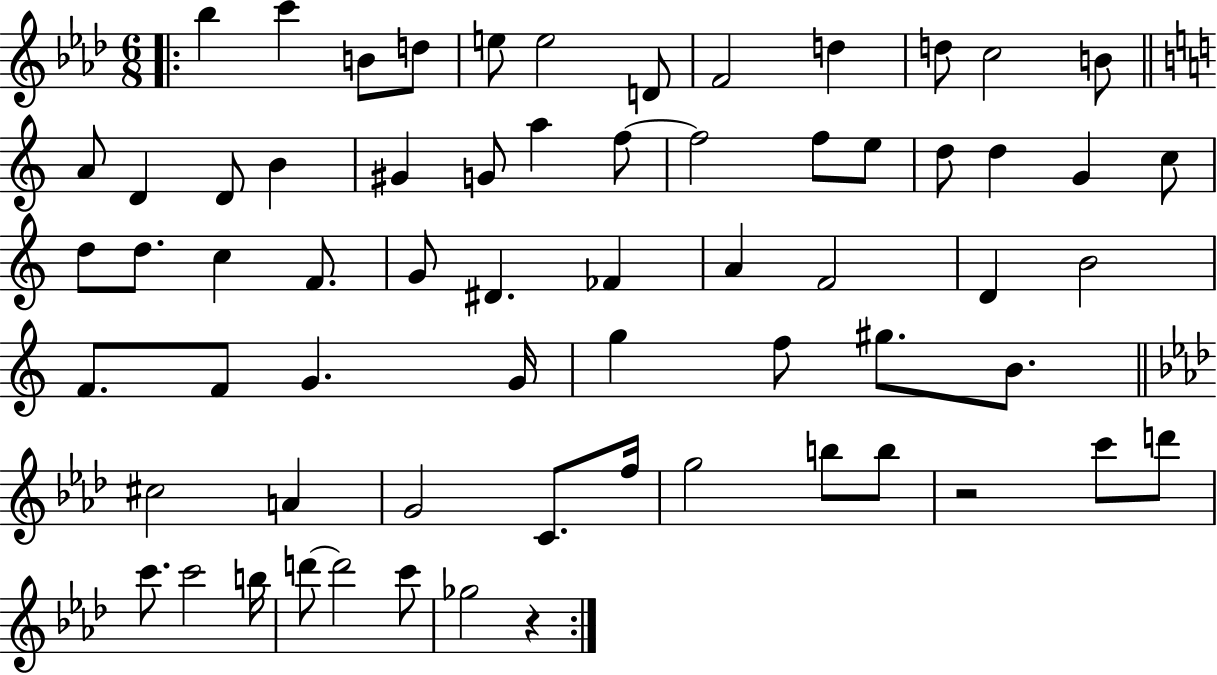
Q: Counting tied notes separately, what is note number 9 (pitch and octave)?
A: D5